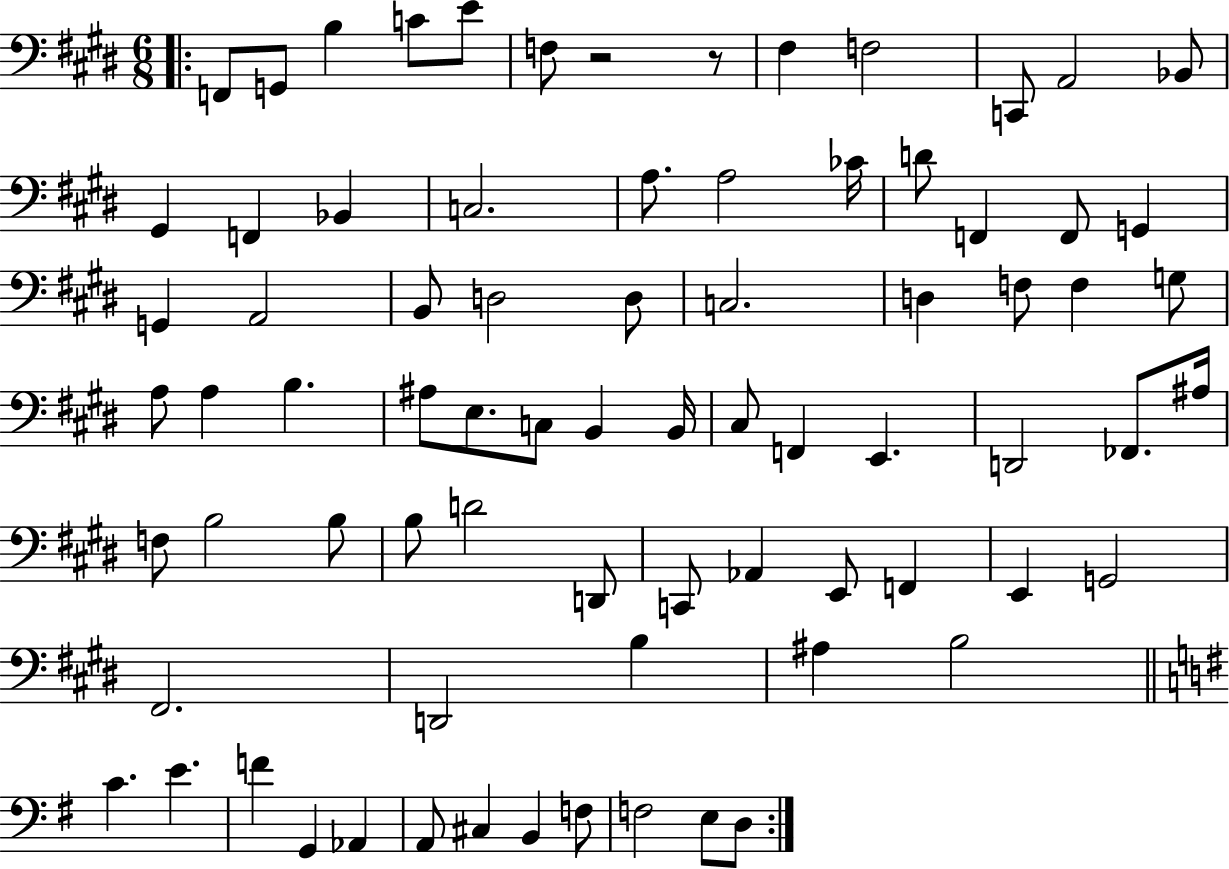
{
  \clef bass
  \numericTimeSignature
  \time 6/8
  \key e \major
  \repeat volta 2 { \bar ".|:" f,8 g,8 b4 c'8 e'8 | f8 r2 r8 | fis4 f2 | c,8 a,2 bes,8 | \break gis,4 f,4 bes,4 | c2. | a8. a2 ces'16 | d'8 f,4 f,8 g,4 | \break g,4 a,2 | b,8 d2 d8 | c2. | d4 f8 f4 g8 | \break a8 a4 b4. | ais8 e8. c8 b,4 b,16 | cis8 f,4 e,4. | d,2 fes,8. ais16 | \break f8 b2 b8 | b8 d'2 d,8 | c,8 aes,4 e,8 f,4 | e,4 g,2 | \break fis,2. | d,2 b4 | ais4 b2 | \bar "||" \break \key g \major c'4. e'4. | f'4 g,4 aes,4 | a,8 cis4 b,4 f8 | f2 e8 d8 | \break }
}